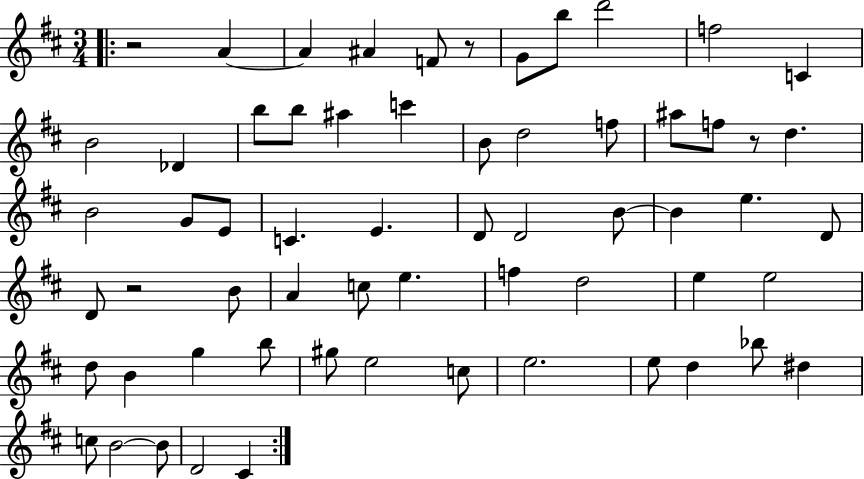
{
  \clef treble
  \numericTimeSignature
  \time 3/4
  \key d \major
  \repeat volta 2 { \bar ".|:" r2 a'4~ | a'4 ais'4 f'8 r8 | g'8 b''8 d'''2 | f''2 c'4 | \break b'2 des'4 | b''8 b''8 ais''4 c'''4 | b'8 d''2 f''8 | ais''8 f''8 r8 d''4. | \break b'2 g'8 e'8 | c'4. e'4. | d'8 d'2 b'8~ | b'4 e''4. d'8 | \break d'8 r2 b'8 | a'4 c''8 e''4. | f''4 d''2 | e''4 e''2 | \break d''8 b'4 g''4 b''8 | gis''8 e''2 c''8 | e''2. | e''8 d''4 bes''8 dis''4 | \break c''8 b'2~ b'8 | d'2 cis'4 | }
}